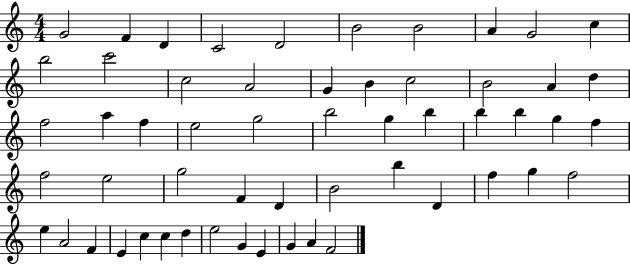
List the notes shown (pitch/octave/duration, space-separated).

G4/h F4/q D4/q C4/h D4/h B4/h B4/h A4/q G4/h C5/q B5/h C6/h C5/h A4/h G4/q B4/q C5/h B4/h A4/q D5/q F5/h A5/q F5/q E5/h G5/h B5/h G5/q B5/q B5/q B5/q G5/q F5/q F5/h E5/h G5/h F4/q D4/q B4/h B5/q D4/q F5/q G5/q F5/h E5/q A4/h F4/q E4/q C5/q C5/q D5/q E5/h G4/q E4/q G4/q A4/q F4/h